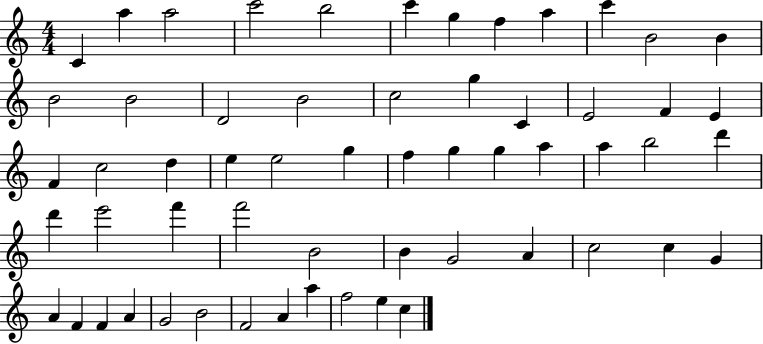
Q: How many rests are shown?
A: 0